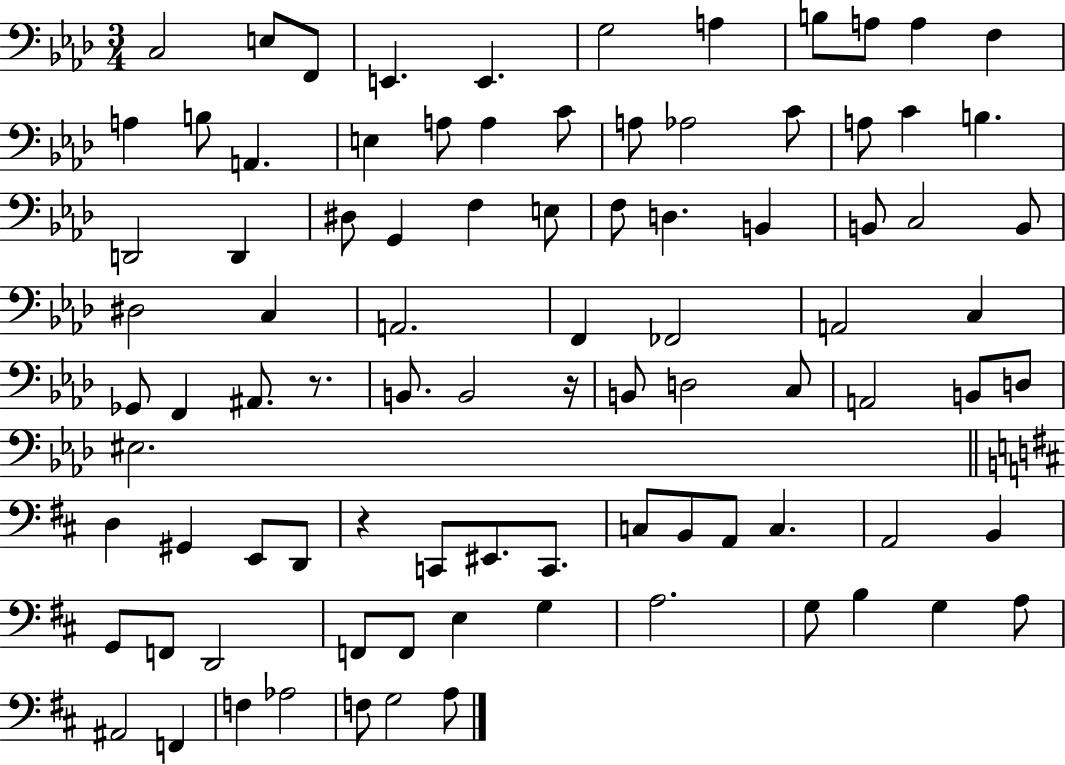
X:1
T:
M:3/4
L:1/8
K:Ab clef=bass
C,4 =E, F,, | =E,,3 =E,,3 | G,4 =A,2 | =B, =A, =A,2 F,2 |
=A,2 =B, =A,,3 | =E,2 =A, =A,2 C | =A, _A,4 C | =A, C2 =B,3 |
=D,,4 =D,,2 | ^D, G,,2 F,2 =E, | F, =D,3 =B,,2 | =B,, C,4 =B,, |
^D,4 C,2 | =A,,6 | F,,2 _F,,4 | =A,,4 C,2 |
_G,, F,,2 ^A,,3/2 z3/2 | =B,,3/2 =B,,4 z/2 | =B,, =D,4 C, | =A,,4 =B,, =D, |
^E,6 ||
K:D clef=bass
D,2 ^G,,2 E,, D,, | z2 =C,, ^E,,3/2 =C,,3/2 | =C, B,, A,, =C,3 | A,,4 B,,2 |
G,, =F,, D,,4 | =F,, =F,, E,2 G,2 | A,6 | G, B,2 G,2 A, |
^A,,4 =F,,2 | =F,2 _A,4 | =F, G,4 A, |]